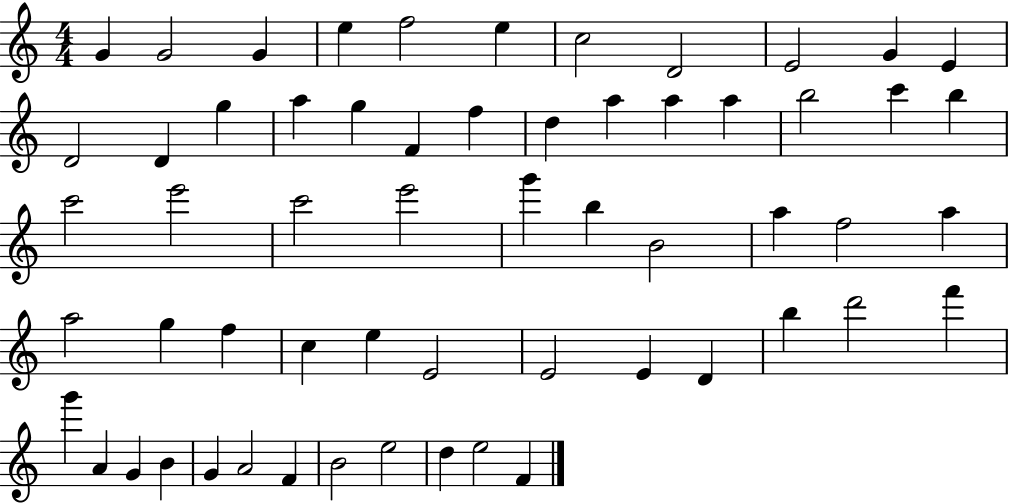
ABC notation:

X:1
T:
M:4/4
L:1/8
K:C
G2 G4 G2 | e2 f4 e2 | c4 D4 | E4 G2 E2 |
D4 D2 g2 | a2 g2 F2 f2 | d2 a2 a2 a2 | b4 c'2 b2 |
c'4 e'4 | c'4 e'4 | g'2 b2 B4 | a2 f4 a2 |
a4 g2 f2 | c2 e2 E4 | E4 E2 D2 | b2 d'4 f'2 |
g'2 A2 G2 B2 | G2 A4 F2 | B4 e4 | d2 e4 F2 |]